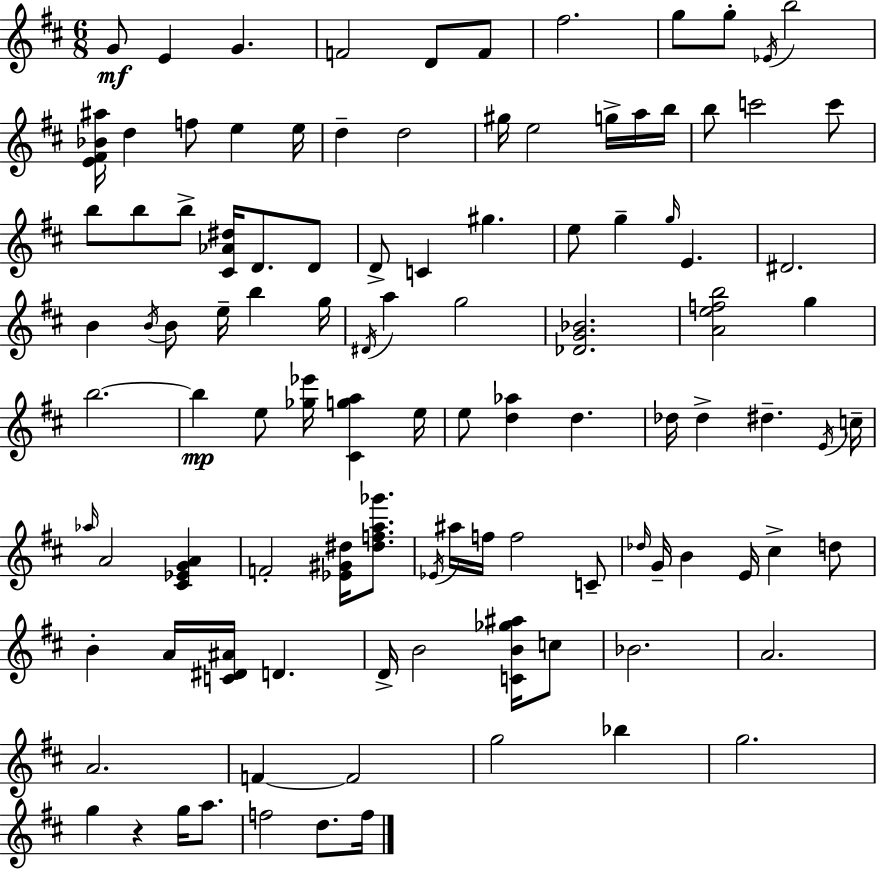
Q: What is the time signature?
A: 6/8